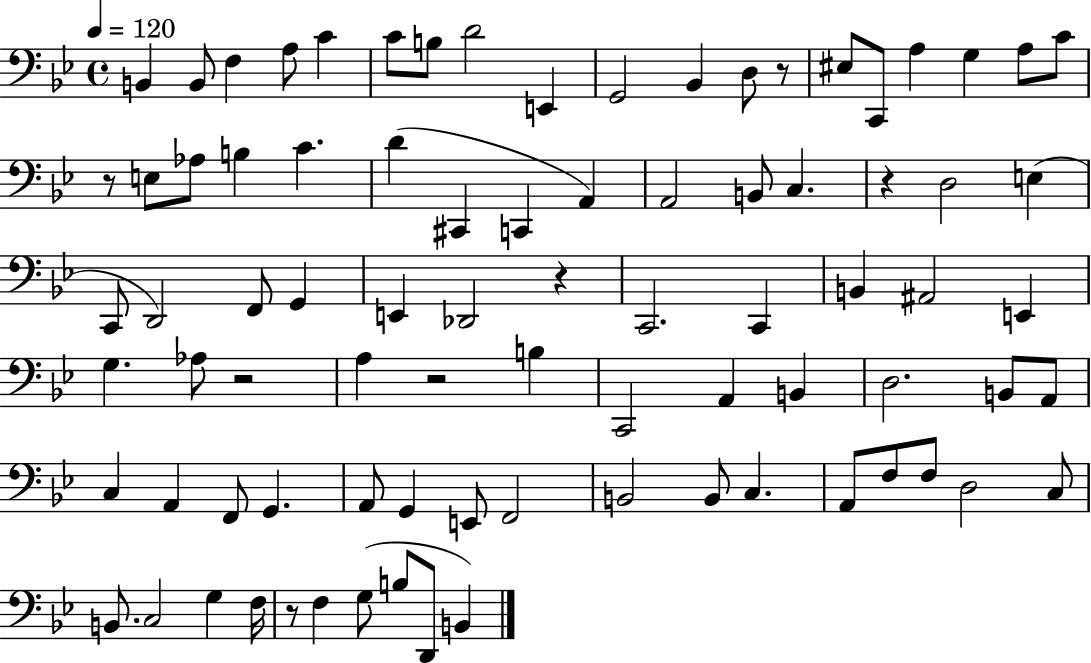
X:1
T:
M:C
L:1/8
Q:1/4=120
K:Bb clef=bass
=B,,2 =B,, F,2 A, C2 | C =B, D4 =E,,2 | G,,4 B,,2 D, z | ^E, C,, A,2 G,2 A, C |
z =E, _A, =B,2 C3 | (D2 ^C,,2 =C,,2 A,,2) | A,,4 =B,, C,3 | z2 D,4 (=E,2 |
C,, D,,4) F,, G,,2 | =E,,2 _D,,4 z2 | C,,6 C,,2 | =B,,2 ^A,,4 =E,,2 |
G,3 _A, z4 | A,2 z4 =B,2 | C,,4 A,,2 =B,,2 | D,6 =B,, A,, |
C,2 A,,2 F,, G,,3 | A,, G,,2 =E,, F,,4 | =B,,4 =B,, C,3 | A,, F, F, D,4 C, |
=B,,3/2 C,4 G,2 F,/2 | z F,2 (G, =B, D,, =B,,2) |]